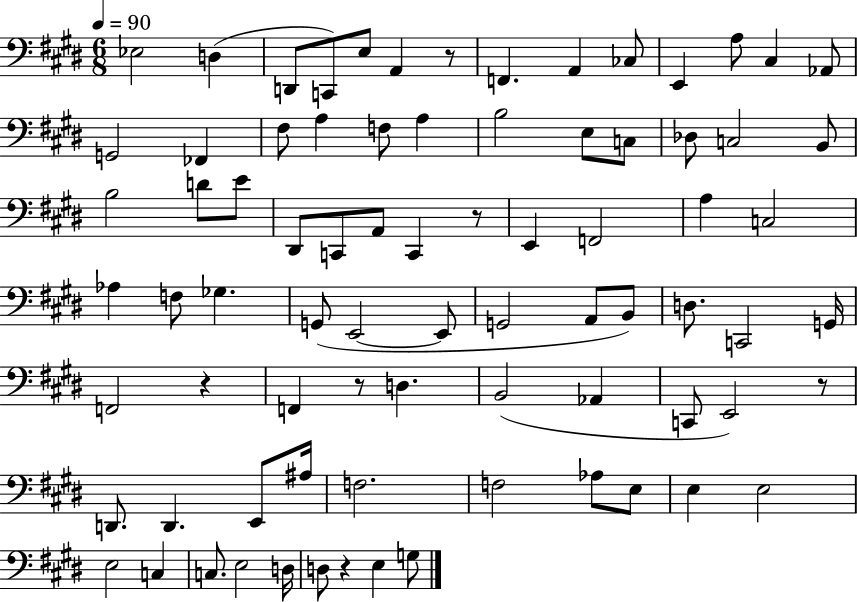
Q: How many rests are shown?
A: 6